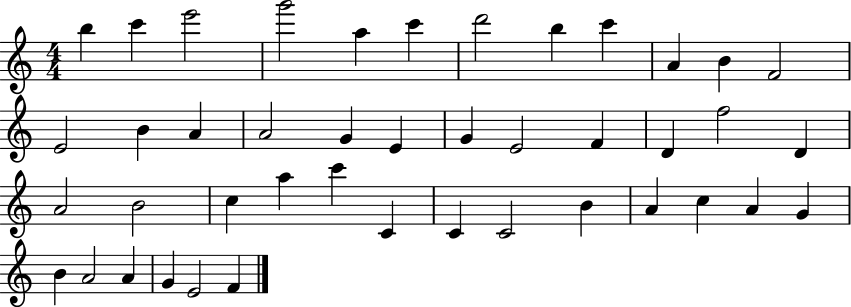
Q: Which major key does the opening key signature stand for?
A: C major